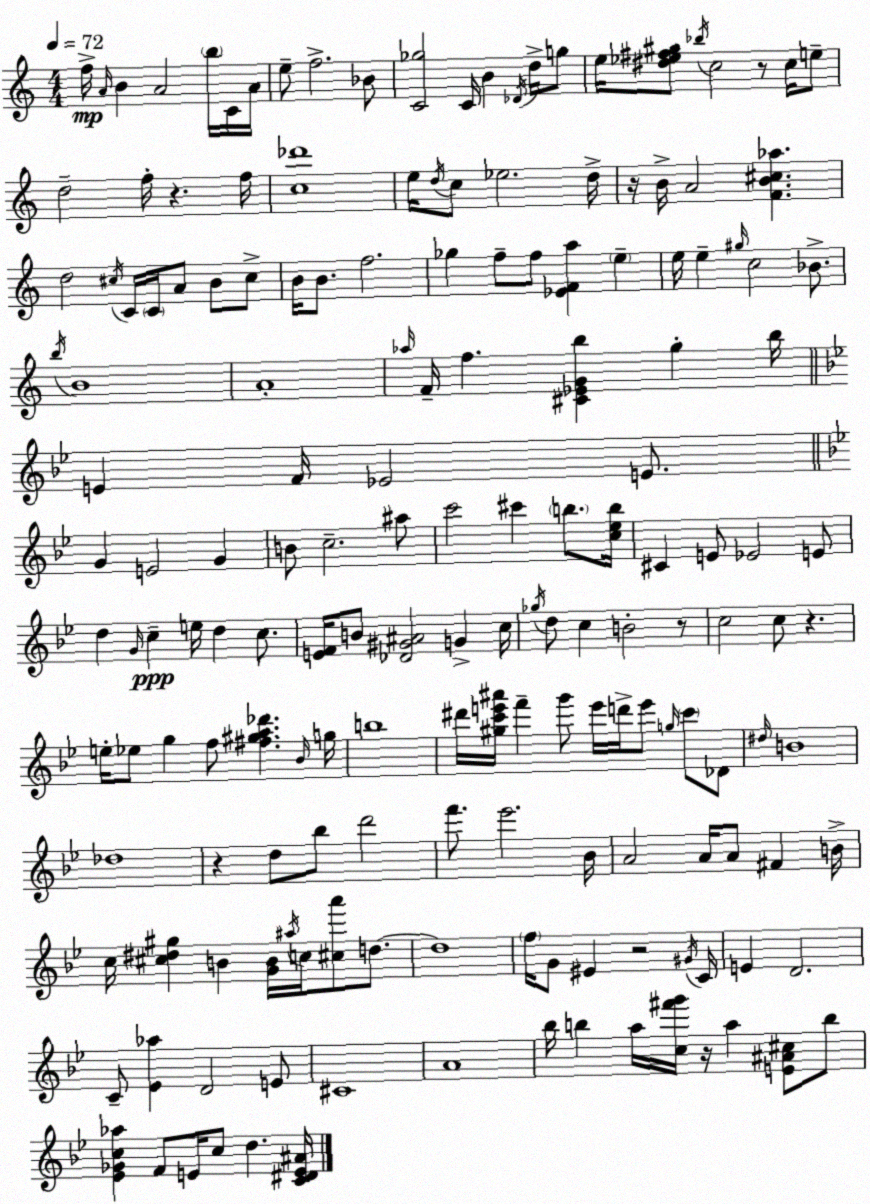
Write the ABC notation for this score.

X:1
T:
M:4/4
L:1/8
Q:1/4=72
K:C
!mp!!accent!f/2 {A/2} B2 A4 b/2 C/2 A/2 | !tenuto!e !accent!f6 _B | [C_g]4 C/2 B2 {/_D/2} !accent!=d/2 =g | e/2 [^d_e^f^g] {/_b/2} c4 z c/2 !tenuto!=e |
!tenuto!d4 .f/2 z3 f/2 | [c_d']8 | e/2 {/d/2} c _e6 !accent!d/2 | z/2 !accent!B/2 A4 [FB^c_a]3 |
d4 {/^c/2} =C/2 =C/2 A B !accent!^c | B/2 B3/2 f6 | _g2 !tenuto!f f [_EFa]2 !tenuto!=e2 | e/2 !tenuto!e2 {^g/2} c4 !accent!_B3/2 |
{/b/2} B8 | .A8 | {_a/2} !tenuto!F/2 f3 [^C_EGb]2 .g2 b/2 ||
K:Bb
=E2 F/2 _E4 =E3/2 ||
K:Bb
G2 =E4 G2 | =B !tenuto!c6 ^a | c'4 ^c'2 =b3/2 [=ce=b]/2 | ^C2 =E _E4 =E |
d2 {G/2} !ppp!!tenuto!c2 =e/2 d2 c3/2 | [=EF]/2 =B [_D^G^A]4 !accent!=G2 c/2 | {/_g/2} d c2 .=B4 z | c4 c z3 |
.=e/2 _e g2 f [^f^ga_d']3 {B/2} =g/2 | =b8 | ^d'/2 [^gc'=e'^a']/2 !tenuto!f'2 =g' =e'/2 !accent!=d'/2 =e' {=g/2} c' _D | {^d/2} =B8 |
_d8 | z2 d b d'4 | f'3/2 e'6 B/2 | A4 A/2 A ^F2 !accent!=B/2 |
c/2 [^c^d^g]2 =B2 [=G=B]/2 {/^a/2} =c/2 [^c=a'] =d3/2- | d8 | f/2 G ^E2 z4 {/^G/2} C/2 | =E2 D6 |
!tenuto!C [E_a]2 D4 =E | ^C8 | A8 | b/2 =b2 a/2 [c^f'g']/2 z/2 a2 [=E^A^c] =b |
[E_Gc_a]2 F =E/2 c d3 [C^D=E^A]/2 |]